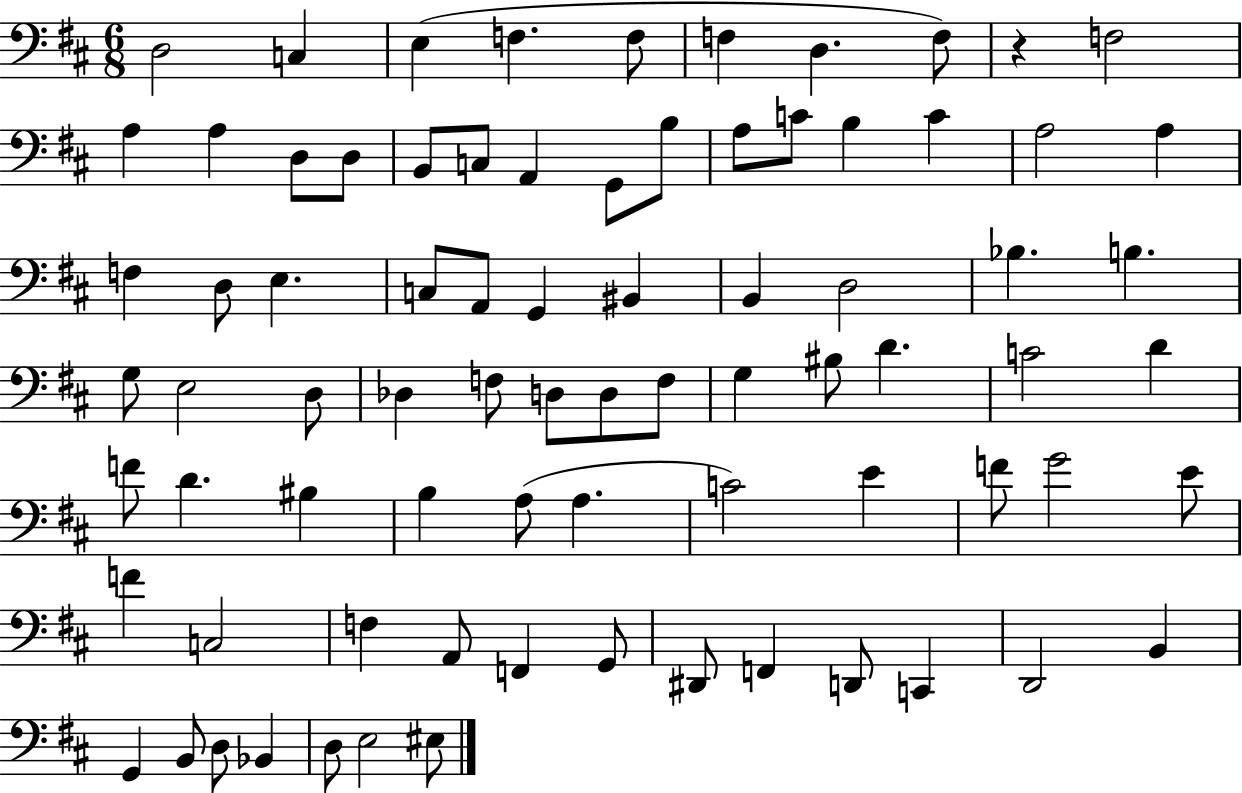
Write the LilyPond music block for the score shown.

{
  \clef bass
  \numericTimeSignature
  \time 6/8
  \key d \major
  d2 c4 | e4( f4. f8 | f4 d4. f8) | r4 f2 | \break a4 a4 d8 d8 | b,8 c8 a,4 g,8 b8 | a8 c'8 b4 c'4 | a2 a4 | \break f4 d8 e4. | c8 a,8 g,4 bis,4 | b,4 d2 | bes4. b4. | \break g8 e2 d8 | des4 f8 d8 d8 f8 | g4 bis8 d'4. | c'2 d'4 | \break f'8 d'4. bis4 | b4 a8( a4. | c'2) e'4 | f'8 g'2 e'8 | \break f'4 c2 | f4 a,8 f,4 g,8 | dis,8 f,4 d,8 c,4 | d,2 b,4 | \break g,4 b,8 d8 bes,4 | d8 e2 eis8 | \bar "|."
}